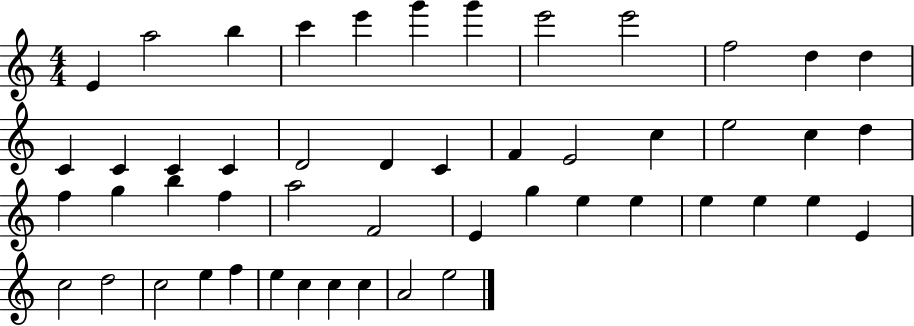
{
  \clef treble
  \numericTimeSignature
  \time 4/4
  \key c \major
  e'4 a''2 b''4 | c'''4 e'''4 g'''4 g'''4 | e'''2 e'''2 | f''2 d''4 d''4 | \break c'4 c'4 c'4 c'4 | d'2 d'4 c'4 | f'4 e'2 c''4 | e''2 c''4 d''4 | \break f''4 g''4 b''4 f''4 | a''2 f'2 | e'4 g''4 e''4 e''4 | e''4 e''4 e''4 e'4 | \break c''2 d''2 | c''2 e''4 f''4 | e''4 c''4 c''4 c''4 | a'2 e''2 | \break \bar "|."
}